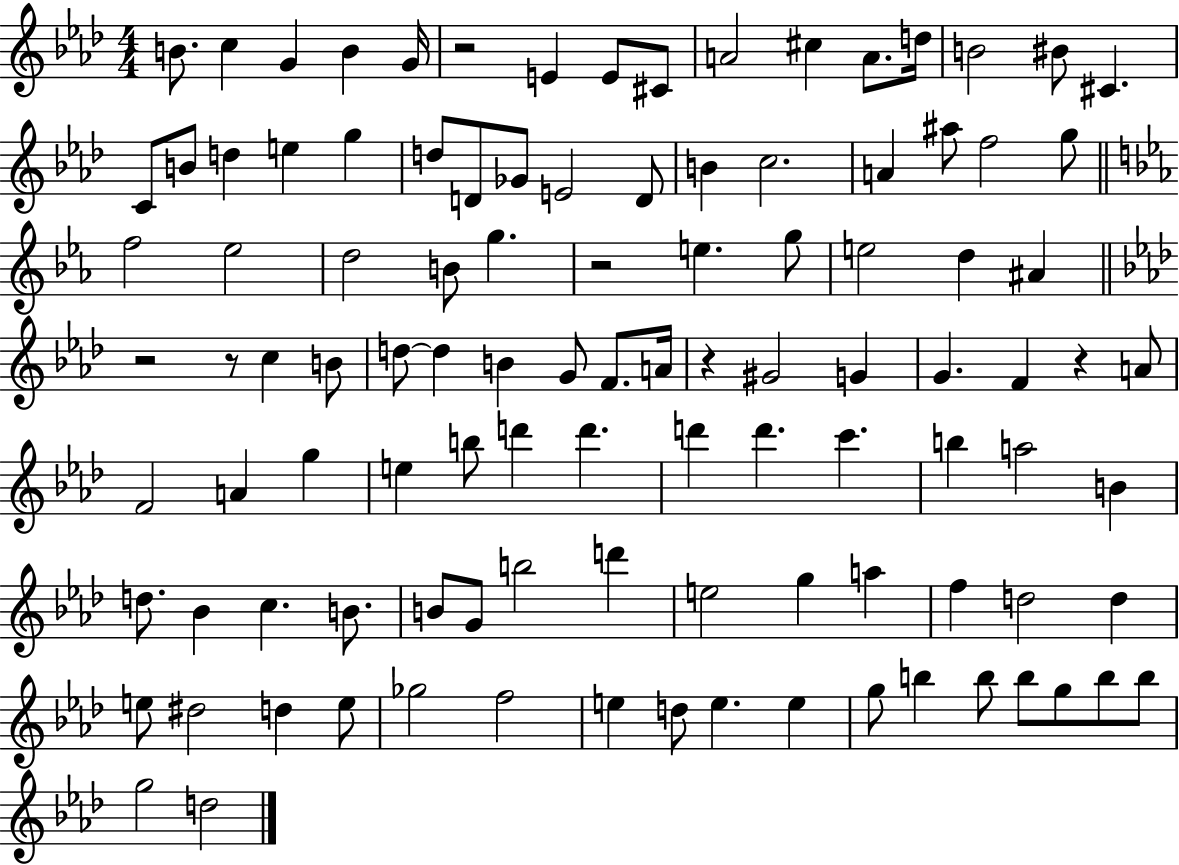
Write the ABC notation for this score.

X:1
T:
M:4/4
L:1/8
K:Ab
=B3/2 c2 G2 =B2 G/2 | z4 =E2 =E ^C | =A4 ^c2 =A3/2 =d/2 | =B4 ^B ^C3 |
C =B =d2 =e2 g2 | =d =D _G =E4 =D | =B2 c6 | =A2 ^a f4 g ||
K:Eb
f4 e4 | d4 =B g3 | z4 =e3 g | =e4 d2 ^A2 ||
K:Ab
z4 z c2 =B | =d- =d2 =B2 G F3/2 =A/2 | z2 ^G4 =G2 | G3 F2 z2 =A |
F4 =A2 g2 | =e2 =b =d'2 =d'3 | =d'2 =d'3 c'3 | =b2 =a4 =B2 |
=d3/2 B2 c3 =B3/2 | =B G =b4 =d'2 | =e4 g2 =a2 | f2 =d4 =d2 |
=e ^d4 =d2 =e | _g4 f4 | =e2 =d =e3 =e2 | g =b2 =b =b g =b =b |
g4 =d4 |]